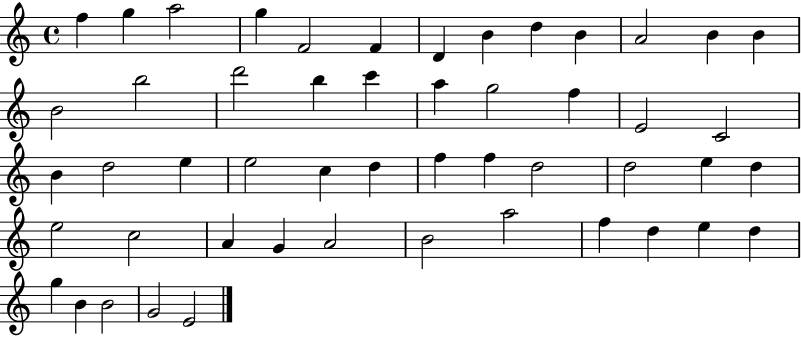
F5/q G5/q A5/h G5/q F4/h F4/q D4/q B4/q D5/q B4/q A4/h B4/q B4/q B4/h B5/h D6/h B5/q C6/q A5/q G5/h F5/q E4/h C4/h B4/q D5/h E5/q E5/h C5/q D5/q F5/q F5/q D5/h D5/h E5/q D5/q E5/h C5/h A4/q G4/q A4/h B4/h A5/h F5/q D5/q E5/q D5/q G5/q B4/q B4/h G4/h E4/h